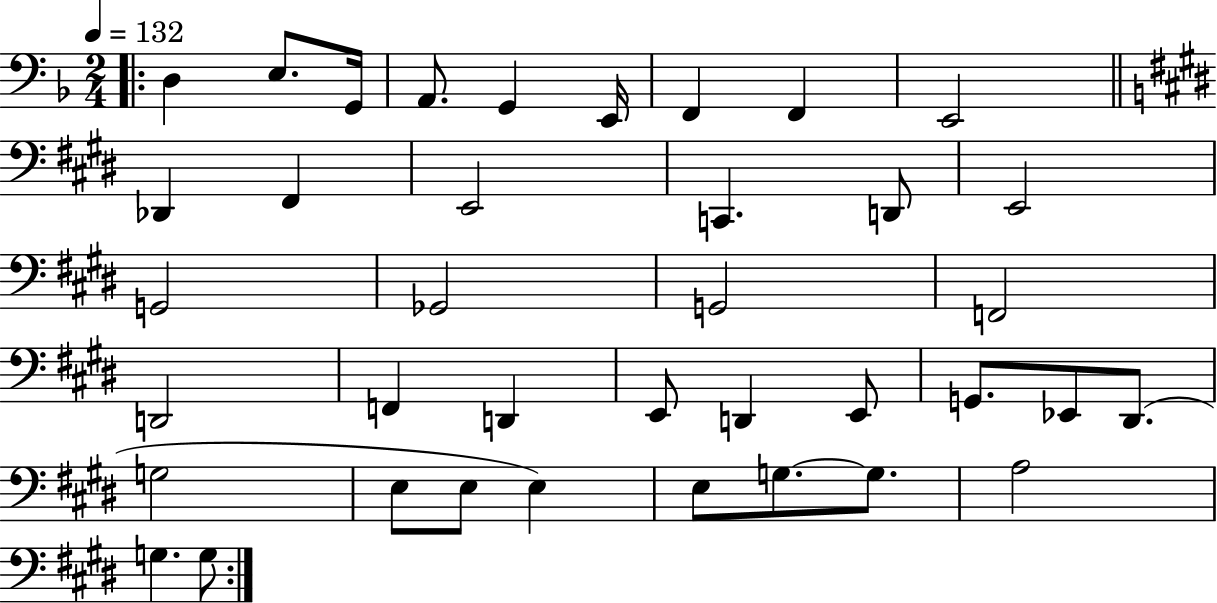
X:1
T:
M:2/4
L:1/8
Q:1/4=132
K:F clef=bass
|: D,2 E,3/2 G,,/2 | A,,3/2 G,,2 E,,/2 | F,,2 F,,2 | E,,4 ||
K:E clef=bass
_D,,2 F,,2 | E,,4 | =C,,3 =D,, | E,,4 |
=G,,4 | _G,,4 | =G,,4 | =F,,4 |
=D,,4 | =F,,2 =D,,2 | E,, =D,,2 E,, | =G,,3/2 _E,, (D,,3/2 |
=G,4 | E, E, E,2) | E, =G,3/2- =G,3/2 | A,4 |
=G,3 =G, :|